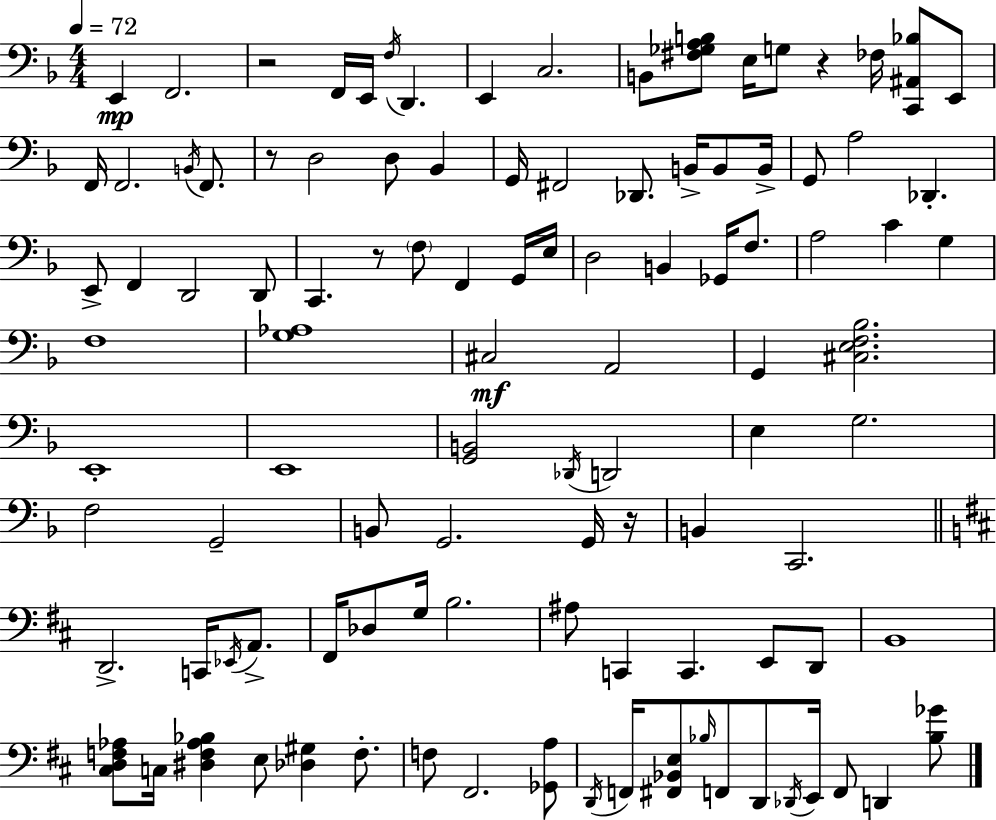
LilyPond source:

{
  \clef bass
  \numericTimeSignature
  \time 4/4
  \key d \minor
  \tempo 4 = 72
  e,4\mp f,2. | r2 f,16 e,16 \acciaccatura { f16 } d,4. | e,4 c2. | b,8 <fis ges a b>8 e16 g8 r4 fes16 <c, ais, bes>8 e,8 | \break f,16 f,2. \acciaccatura { b,16 } f,8. | r8 d2 d8 bes,4 | g,16 fis,2 des,8. b,16-> b,8 b,16-> | g,8 a2 des,4.-. | \break e,8-> f,4 d,2 d,8 | c,4. r8 \parenthesize f8 f,4 g,16 e16 | d2 b,4 ges,16 f8. | a2 c'4 g4 | \break f1 | <g aes>1 | cis2\mf a,2 | g,4 <cis e f bes>2. | \break e,1-. | e,1 | <g, b,>2 \acciaccatura { des,16 } d,2 | e4 g2. | \break f2 g,2-- | b,8 g,2. g,16 r16 | b,4 c,2. | \bar "||" \break \key b \minor d,2.-> c,16 \acciaccatura { ees,16 } a,8.-> | fis,16 des8 g16 b2. | ais8 c,4 c,4. e,8 d,8 | b,1 | \break <cis d f aes>8 c16 <dis f aes bes>4 e8 <des gis>4 f8.-. | f8 fis,2. <ges, a>8 | \acciaccatura { d,16 } f,16 <fis, bes, e>8 \grace { bes16 } f,8 d,8 \acciaccatura { des,16 } e,16 f,8 d,4 <bes ges'>8 | \bar "|."
}